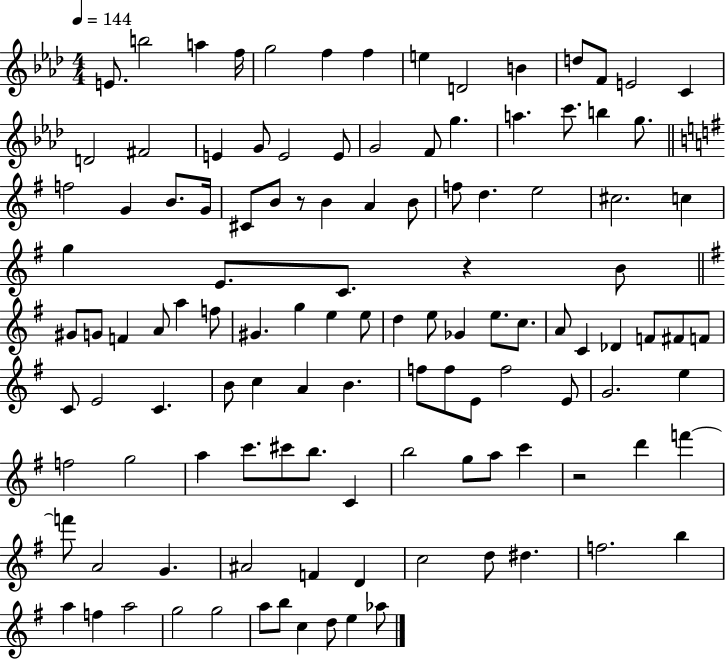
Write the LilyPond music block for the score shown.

{
  \clef treble
  \numericTimeSignature
  \time 4/4
  \key aes \major
  \tempo 4 = 144
  e'8. b''2 a''4 f''16 | g''2 f''4 f''4 | e''4 d'2 b'4 | d''8 f'8 e'2 c'4 | \break d'2 fis'2 | e'4 g'8 e'2 e'8 | g'2 f'8 g''4. | a''4. c'''8. b''4 g''8. | \break \bar "||" \break \key e \minor f''2 g'4 b'8. g'16 | cis'8 b'8 r8 b'4 a'4 b'8 | f''8 d''4. e''2 | cis''2. c''4 | \break g''4 e'8. c'8. r4 b'8 | \bar "||" \break \key g \major gis'8 g'8 f'4 a'8 a''4 f''8 | gis'4. g''4 e''4 e''8 | d''4 e''8 ges'4 e''8. c''8. | a'8 c'4 des'4 f'8 fis'8 f'8 | \break c'8 e'2 c'4. | b'8 c''4 a'4 b'4. | f''8 f''8 e'8 f''2 e'8 | g'2. e''4 | \break f''2 g''2 | a''4 c'''8. cis'''8 b''8. c'4 | b''2 g''8 a''8 c'''4 | r2 d'''4 f'''4~ | \break f'''8 a'2 g'4. | ais'2 f'4 d'4 | c''2 d''8 dis''4. | f''2. b''4 | \break a''4 f''4 a''2 | g''2 g''2 | a''8 b''8 c''4 d''8 e''4 aes''8 | \bar "|."
}